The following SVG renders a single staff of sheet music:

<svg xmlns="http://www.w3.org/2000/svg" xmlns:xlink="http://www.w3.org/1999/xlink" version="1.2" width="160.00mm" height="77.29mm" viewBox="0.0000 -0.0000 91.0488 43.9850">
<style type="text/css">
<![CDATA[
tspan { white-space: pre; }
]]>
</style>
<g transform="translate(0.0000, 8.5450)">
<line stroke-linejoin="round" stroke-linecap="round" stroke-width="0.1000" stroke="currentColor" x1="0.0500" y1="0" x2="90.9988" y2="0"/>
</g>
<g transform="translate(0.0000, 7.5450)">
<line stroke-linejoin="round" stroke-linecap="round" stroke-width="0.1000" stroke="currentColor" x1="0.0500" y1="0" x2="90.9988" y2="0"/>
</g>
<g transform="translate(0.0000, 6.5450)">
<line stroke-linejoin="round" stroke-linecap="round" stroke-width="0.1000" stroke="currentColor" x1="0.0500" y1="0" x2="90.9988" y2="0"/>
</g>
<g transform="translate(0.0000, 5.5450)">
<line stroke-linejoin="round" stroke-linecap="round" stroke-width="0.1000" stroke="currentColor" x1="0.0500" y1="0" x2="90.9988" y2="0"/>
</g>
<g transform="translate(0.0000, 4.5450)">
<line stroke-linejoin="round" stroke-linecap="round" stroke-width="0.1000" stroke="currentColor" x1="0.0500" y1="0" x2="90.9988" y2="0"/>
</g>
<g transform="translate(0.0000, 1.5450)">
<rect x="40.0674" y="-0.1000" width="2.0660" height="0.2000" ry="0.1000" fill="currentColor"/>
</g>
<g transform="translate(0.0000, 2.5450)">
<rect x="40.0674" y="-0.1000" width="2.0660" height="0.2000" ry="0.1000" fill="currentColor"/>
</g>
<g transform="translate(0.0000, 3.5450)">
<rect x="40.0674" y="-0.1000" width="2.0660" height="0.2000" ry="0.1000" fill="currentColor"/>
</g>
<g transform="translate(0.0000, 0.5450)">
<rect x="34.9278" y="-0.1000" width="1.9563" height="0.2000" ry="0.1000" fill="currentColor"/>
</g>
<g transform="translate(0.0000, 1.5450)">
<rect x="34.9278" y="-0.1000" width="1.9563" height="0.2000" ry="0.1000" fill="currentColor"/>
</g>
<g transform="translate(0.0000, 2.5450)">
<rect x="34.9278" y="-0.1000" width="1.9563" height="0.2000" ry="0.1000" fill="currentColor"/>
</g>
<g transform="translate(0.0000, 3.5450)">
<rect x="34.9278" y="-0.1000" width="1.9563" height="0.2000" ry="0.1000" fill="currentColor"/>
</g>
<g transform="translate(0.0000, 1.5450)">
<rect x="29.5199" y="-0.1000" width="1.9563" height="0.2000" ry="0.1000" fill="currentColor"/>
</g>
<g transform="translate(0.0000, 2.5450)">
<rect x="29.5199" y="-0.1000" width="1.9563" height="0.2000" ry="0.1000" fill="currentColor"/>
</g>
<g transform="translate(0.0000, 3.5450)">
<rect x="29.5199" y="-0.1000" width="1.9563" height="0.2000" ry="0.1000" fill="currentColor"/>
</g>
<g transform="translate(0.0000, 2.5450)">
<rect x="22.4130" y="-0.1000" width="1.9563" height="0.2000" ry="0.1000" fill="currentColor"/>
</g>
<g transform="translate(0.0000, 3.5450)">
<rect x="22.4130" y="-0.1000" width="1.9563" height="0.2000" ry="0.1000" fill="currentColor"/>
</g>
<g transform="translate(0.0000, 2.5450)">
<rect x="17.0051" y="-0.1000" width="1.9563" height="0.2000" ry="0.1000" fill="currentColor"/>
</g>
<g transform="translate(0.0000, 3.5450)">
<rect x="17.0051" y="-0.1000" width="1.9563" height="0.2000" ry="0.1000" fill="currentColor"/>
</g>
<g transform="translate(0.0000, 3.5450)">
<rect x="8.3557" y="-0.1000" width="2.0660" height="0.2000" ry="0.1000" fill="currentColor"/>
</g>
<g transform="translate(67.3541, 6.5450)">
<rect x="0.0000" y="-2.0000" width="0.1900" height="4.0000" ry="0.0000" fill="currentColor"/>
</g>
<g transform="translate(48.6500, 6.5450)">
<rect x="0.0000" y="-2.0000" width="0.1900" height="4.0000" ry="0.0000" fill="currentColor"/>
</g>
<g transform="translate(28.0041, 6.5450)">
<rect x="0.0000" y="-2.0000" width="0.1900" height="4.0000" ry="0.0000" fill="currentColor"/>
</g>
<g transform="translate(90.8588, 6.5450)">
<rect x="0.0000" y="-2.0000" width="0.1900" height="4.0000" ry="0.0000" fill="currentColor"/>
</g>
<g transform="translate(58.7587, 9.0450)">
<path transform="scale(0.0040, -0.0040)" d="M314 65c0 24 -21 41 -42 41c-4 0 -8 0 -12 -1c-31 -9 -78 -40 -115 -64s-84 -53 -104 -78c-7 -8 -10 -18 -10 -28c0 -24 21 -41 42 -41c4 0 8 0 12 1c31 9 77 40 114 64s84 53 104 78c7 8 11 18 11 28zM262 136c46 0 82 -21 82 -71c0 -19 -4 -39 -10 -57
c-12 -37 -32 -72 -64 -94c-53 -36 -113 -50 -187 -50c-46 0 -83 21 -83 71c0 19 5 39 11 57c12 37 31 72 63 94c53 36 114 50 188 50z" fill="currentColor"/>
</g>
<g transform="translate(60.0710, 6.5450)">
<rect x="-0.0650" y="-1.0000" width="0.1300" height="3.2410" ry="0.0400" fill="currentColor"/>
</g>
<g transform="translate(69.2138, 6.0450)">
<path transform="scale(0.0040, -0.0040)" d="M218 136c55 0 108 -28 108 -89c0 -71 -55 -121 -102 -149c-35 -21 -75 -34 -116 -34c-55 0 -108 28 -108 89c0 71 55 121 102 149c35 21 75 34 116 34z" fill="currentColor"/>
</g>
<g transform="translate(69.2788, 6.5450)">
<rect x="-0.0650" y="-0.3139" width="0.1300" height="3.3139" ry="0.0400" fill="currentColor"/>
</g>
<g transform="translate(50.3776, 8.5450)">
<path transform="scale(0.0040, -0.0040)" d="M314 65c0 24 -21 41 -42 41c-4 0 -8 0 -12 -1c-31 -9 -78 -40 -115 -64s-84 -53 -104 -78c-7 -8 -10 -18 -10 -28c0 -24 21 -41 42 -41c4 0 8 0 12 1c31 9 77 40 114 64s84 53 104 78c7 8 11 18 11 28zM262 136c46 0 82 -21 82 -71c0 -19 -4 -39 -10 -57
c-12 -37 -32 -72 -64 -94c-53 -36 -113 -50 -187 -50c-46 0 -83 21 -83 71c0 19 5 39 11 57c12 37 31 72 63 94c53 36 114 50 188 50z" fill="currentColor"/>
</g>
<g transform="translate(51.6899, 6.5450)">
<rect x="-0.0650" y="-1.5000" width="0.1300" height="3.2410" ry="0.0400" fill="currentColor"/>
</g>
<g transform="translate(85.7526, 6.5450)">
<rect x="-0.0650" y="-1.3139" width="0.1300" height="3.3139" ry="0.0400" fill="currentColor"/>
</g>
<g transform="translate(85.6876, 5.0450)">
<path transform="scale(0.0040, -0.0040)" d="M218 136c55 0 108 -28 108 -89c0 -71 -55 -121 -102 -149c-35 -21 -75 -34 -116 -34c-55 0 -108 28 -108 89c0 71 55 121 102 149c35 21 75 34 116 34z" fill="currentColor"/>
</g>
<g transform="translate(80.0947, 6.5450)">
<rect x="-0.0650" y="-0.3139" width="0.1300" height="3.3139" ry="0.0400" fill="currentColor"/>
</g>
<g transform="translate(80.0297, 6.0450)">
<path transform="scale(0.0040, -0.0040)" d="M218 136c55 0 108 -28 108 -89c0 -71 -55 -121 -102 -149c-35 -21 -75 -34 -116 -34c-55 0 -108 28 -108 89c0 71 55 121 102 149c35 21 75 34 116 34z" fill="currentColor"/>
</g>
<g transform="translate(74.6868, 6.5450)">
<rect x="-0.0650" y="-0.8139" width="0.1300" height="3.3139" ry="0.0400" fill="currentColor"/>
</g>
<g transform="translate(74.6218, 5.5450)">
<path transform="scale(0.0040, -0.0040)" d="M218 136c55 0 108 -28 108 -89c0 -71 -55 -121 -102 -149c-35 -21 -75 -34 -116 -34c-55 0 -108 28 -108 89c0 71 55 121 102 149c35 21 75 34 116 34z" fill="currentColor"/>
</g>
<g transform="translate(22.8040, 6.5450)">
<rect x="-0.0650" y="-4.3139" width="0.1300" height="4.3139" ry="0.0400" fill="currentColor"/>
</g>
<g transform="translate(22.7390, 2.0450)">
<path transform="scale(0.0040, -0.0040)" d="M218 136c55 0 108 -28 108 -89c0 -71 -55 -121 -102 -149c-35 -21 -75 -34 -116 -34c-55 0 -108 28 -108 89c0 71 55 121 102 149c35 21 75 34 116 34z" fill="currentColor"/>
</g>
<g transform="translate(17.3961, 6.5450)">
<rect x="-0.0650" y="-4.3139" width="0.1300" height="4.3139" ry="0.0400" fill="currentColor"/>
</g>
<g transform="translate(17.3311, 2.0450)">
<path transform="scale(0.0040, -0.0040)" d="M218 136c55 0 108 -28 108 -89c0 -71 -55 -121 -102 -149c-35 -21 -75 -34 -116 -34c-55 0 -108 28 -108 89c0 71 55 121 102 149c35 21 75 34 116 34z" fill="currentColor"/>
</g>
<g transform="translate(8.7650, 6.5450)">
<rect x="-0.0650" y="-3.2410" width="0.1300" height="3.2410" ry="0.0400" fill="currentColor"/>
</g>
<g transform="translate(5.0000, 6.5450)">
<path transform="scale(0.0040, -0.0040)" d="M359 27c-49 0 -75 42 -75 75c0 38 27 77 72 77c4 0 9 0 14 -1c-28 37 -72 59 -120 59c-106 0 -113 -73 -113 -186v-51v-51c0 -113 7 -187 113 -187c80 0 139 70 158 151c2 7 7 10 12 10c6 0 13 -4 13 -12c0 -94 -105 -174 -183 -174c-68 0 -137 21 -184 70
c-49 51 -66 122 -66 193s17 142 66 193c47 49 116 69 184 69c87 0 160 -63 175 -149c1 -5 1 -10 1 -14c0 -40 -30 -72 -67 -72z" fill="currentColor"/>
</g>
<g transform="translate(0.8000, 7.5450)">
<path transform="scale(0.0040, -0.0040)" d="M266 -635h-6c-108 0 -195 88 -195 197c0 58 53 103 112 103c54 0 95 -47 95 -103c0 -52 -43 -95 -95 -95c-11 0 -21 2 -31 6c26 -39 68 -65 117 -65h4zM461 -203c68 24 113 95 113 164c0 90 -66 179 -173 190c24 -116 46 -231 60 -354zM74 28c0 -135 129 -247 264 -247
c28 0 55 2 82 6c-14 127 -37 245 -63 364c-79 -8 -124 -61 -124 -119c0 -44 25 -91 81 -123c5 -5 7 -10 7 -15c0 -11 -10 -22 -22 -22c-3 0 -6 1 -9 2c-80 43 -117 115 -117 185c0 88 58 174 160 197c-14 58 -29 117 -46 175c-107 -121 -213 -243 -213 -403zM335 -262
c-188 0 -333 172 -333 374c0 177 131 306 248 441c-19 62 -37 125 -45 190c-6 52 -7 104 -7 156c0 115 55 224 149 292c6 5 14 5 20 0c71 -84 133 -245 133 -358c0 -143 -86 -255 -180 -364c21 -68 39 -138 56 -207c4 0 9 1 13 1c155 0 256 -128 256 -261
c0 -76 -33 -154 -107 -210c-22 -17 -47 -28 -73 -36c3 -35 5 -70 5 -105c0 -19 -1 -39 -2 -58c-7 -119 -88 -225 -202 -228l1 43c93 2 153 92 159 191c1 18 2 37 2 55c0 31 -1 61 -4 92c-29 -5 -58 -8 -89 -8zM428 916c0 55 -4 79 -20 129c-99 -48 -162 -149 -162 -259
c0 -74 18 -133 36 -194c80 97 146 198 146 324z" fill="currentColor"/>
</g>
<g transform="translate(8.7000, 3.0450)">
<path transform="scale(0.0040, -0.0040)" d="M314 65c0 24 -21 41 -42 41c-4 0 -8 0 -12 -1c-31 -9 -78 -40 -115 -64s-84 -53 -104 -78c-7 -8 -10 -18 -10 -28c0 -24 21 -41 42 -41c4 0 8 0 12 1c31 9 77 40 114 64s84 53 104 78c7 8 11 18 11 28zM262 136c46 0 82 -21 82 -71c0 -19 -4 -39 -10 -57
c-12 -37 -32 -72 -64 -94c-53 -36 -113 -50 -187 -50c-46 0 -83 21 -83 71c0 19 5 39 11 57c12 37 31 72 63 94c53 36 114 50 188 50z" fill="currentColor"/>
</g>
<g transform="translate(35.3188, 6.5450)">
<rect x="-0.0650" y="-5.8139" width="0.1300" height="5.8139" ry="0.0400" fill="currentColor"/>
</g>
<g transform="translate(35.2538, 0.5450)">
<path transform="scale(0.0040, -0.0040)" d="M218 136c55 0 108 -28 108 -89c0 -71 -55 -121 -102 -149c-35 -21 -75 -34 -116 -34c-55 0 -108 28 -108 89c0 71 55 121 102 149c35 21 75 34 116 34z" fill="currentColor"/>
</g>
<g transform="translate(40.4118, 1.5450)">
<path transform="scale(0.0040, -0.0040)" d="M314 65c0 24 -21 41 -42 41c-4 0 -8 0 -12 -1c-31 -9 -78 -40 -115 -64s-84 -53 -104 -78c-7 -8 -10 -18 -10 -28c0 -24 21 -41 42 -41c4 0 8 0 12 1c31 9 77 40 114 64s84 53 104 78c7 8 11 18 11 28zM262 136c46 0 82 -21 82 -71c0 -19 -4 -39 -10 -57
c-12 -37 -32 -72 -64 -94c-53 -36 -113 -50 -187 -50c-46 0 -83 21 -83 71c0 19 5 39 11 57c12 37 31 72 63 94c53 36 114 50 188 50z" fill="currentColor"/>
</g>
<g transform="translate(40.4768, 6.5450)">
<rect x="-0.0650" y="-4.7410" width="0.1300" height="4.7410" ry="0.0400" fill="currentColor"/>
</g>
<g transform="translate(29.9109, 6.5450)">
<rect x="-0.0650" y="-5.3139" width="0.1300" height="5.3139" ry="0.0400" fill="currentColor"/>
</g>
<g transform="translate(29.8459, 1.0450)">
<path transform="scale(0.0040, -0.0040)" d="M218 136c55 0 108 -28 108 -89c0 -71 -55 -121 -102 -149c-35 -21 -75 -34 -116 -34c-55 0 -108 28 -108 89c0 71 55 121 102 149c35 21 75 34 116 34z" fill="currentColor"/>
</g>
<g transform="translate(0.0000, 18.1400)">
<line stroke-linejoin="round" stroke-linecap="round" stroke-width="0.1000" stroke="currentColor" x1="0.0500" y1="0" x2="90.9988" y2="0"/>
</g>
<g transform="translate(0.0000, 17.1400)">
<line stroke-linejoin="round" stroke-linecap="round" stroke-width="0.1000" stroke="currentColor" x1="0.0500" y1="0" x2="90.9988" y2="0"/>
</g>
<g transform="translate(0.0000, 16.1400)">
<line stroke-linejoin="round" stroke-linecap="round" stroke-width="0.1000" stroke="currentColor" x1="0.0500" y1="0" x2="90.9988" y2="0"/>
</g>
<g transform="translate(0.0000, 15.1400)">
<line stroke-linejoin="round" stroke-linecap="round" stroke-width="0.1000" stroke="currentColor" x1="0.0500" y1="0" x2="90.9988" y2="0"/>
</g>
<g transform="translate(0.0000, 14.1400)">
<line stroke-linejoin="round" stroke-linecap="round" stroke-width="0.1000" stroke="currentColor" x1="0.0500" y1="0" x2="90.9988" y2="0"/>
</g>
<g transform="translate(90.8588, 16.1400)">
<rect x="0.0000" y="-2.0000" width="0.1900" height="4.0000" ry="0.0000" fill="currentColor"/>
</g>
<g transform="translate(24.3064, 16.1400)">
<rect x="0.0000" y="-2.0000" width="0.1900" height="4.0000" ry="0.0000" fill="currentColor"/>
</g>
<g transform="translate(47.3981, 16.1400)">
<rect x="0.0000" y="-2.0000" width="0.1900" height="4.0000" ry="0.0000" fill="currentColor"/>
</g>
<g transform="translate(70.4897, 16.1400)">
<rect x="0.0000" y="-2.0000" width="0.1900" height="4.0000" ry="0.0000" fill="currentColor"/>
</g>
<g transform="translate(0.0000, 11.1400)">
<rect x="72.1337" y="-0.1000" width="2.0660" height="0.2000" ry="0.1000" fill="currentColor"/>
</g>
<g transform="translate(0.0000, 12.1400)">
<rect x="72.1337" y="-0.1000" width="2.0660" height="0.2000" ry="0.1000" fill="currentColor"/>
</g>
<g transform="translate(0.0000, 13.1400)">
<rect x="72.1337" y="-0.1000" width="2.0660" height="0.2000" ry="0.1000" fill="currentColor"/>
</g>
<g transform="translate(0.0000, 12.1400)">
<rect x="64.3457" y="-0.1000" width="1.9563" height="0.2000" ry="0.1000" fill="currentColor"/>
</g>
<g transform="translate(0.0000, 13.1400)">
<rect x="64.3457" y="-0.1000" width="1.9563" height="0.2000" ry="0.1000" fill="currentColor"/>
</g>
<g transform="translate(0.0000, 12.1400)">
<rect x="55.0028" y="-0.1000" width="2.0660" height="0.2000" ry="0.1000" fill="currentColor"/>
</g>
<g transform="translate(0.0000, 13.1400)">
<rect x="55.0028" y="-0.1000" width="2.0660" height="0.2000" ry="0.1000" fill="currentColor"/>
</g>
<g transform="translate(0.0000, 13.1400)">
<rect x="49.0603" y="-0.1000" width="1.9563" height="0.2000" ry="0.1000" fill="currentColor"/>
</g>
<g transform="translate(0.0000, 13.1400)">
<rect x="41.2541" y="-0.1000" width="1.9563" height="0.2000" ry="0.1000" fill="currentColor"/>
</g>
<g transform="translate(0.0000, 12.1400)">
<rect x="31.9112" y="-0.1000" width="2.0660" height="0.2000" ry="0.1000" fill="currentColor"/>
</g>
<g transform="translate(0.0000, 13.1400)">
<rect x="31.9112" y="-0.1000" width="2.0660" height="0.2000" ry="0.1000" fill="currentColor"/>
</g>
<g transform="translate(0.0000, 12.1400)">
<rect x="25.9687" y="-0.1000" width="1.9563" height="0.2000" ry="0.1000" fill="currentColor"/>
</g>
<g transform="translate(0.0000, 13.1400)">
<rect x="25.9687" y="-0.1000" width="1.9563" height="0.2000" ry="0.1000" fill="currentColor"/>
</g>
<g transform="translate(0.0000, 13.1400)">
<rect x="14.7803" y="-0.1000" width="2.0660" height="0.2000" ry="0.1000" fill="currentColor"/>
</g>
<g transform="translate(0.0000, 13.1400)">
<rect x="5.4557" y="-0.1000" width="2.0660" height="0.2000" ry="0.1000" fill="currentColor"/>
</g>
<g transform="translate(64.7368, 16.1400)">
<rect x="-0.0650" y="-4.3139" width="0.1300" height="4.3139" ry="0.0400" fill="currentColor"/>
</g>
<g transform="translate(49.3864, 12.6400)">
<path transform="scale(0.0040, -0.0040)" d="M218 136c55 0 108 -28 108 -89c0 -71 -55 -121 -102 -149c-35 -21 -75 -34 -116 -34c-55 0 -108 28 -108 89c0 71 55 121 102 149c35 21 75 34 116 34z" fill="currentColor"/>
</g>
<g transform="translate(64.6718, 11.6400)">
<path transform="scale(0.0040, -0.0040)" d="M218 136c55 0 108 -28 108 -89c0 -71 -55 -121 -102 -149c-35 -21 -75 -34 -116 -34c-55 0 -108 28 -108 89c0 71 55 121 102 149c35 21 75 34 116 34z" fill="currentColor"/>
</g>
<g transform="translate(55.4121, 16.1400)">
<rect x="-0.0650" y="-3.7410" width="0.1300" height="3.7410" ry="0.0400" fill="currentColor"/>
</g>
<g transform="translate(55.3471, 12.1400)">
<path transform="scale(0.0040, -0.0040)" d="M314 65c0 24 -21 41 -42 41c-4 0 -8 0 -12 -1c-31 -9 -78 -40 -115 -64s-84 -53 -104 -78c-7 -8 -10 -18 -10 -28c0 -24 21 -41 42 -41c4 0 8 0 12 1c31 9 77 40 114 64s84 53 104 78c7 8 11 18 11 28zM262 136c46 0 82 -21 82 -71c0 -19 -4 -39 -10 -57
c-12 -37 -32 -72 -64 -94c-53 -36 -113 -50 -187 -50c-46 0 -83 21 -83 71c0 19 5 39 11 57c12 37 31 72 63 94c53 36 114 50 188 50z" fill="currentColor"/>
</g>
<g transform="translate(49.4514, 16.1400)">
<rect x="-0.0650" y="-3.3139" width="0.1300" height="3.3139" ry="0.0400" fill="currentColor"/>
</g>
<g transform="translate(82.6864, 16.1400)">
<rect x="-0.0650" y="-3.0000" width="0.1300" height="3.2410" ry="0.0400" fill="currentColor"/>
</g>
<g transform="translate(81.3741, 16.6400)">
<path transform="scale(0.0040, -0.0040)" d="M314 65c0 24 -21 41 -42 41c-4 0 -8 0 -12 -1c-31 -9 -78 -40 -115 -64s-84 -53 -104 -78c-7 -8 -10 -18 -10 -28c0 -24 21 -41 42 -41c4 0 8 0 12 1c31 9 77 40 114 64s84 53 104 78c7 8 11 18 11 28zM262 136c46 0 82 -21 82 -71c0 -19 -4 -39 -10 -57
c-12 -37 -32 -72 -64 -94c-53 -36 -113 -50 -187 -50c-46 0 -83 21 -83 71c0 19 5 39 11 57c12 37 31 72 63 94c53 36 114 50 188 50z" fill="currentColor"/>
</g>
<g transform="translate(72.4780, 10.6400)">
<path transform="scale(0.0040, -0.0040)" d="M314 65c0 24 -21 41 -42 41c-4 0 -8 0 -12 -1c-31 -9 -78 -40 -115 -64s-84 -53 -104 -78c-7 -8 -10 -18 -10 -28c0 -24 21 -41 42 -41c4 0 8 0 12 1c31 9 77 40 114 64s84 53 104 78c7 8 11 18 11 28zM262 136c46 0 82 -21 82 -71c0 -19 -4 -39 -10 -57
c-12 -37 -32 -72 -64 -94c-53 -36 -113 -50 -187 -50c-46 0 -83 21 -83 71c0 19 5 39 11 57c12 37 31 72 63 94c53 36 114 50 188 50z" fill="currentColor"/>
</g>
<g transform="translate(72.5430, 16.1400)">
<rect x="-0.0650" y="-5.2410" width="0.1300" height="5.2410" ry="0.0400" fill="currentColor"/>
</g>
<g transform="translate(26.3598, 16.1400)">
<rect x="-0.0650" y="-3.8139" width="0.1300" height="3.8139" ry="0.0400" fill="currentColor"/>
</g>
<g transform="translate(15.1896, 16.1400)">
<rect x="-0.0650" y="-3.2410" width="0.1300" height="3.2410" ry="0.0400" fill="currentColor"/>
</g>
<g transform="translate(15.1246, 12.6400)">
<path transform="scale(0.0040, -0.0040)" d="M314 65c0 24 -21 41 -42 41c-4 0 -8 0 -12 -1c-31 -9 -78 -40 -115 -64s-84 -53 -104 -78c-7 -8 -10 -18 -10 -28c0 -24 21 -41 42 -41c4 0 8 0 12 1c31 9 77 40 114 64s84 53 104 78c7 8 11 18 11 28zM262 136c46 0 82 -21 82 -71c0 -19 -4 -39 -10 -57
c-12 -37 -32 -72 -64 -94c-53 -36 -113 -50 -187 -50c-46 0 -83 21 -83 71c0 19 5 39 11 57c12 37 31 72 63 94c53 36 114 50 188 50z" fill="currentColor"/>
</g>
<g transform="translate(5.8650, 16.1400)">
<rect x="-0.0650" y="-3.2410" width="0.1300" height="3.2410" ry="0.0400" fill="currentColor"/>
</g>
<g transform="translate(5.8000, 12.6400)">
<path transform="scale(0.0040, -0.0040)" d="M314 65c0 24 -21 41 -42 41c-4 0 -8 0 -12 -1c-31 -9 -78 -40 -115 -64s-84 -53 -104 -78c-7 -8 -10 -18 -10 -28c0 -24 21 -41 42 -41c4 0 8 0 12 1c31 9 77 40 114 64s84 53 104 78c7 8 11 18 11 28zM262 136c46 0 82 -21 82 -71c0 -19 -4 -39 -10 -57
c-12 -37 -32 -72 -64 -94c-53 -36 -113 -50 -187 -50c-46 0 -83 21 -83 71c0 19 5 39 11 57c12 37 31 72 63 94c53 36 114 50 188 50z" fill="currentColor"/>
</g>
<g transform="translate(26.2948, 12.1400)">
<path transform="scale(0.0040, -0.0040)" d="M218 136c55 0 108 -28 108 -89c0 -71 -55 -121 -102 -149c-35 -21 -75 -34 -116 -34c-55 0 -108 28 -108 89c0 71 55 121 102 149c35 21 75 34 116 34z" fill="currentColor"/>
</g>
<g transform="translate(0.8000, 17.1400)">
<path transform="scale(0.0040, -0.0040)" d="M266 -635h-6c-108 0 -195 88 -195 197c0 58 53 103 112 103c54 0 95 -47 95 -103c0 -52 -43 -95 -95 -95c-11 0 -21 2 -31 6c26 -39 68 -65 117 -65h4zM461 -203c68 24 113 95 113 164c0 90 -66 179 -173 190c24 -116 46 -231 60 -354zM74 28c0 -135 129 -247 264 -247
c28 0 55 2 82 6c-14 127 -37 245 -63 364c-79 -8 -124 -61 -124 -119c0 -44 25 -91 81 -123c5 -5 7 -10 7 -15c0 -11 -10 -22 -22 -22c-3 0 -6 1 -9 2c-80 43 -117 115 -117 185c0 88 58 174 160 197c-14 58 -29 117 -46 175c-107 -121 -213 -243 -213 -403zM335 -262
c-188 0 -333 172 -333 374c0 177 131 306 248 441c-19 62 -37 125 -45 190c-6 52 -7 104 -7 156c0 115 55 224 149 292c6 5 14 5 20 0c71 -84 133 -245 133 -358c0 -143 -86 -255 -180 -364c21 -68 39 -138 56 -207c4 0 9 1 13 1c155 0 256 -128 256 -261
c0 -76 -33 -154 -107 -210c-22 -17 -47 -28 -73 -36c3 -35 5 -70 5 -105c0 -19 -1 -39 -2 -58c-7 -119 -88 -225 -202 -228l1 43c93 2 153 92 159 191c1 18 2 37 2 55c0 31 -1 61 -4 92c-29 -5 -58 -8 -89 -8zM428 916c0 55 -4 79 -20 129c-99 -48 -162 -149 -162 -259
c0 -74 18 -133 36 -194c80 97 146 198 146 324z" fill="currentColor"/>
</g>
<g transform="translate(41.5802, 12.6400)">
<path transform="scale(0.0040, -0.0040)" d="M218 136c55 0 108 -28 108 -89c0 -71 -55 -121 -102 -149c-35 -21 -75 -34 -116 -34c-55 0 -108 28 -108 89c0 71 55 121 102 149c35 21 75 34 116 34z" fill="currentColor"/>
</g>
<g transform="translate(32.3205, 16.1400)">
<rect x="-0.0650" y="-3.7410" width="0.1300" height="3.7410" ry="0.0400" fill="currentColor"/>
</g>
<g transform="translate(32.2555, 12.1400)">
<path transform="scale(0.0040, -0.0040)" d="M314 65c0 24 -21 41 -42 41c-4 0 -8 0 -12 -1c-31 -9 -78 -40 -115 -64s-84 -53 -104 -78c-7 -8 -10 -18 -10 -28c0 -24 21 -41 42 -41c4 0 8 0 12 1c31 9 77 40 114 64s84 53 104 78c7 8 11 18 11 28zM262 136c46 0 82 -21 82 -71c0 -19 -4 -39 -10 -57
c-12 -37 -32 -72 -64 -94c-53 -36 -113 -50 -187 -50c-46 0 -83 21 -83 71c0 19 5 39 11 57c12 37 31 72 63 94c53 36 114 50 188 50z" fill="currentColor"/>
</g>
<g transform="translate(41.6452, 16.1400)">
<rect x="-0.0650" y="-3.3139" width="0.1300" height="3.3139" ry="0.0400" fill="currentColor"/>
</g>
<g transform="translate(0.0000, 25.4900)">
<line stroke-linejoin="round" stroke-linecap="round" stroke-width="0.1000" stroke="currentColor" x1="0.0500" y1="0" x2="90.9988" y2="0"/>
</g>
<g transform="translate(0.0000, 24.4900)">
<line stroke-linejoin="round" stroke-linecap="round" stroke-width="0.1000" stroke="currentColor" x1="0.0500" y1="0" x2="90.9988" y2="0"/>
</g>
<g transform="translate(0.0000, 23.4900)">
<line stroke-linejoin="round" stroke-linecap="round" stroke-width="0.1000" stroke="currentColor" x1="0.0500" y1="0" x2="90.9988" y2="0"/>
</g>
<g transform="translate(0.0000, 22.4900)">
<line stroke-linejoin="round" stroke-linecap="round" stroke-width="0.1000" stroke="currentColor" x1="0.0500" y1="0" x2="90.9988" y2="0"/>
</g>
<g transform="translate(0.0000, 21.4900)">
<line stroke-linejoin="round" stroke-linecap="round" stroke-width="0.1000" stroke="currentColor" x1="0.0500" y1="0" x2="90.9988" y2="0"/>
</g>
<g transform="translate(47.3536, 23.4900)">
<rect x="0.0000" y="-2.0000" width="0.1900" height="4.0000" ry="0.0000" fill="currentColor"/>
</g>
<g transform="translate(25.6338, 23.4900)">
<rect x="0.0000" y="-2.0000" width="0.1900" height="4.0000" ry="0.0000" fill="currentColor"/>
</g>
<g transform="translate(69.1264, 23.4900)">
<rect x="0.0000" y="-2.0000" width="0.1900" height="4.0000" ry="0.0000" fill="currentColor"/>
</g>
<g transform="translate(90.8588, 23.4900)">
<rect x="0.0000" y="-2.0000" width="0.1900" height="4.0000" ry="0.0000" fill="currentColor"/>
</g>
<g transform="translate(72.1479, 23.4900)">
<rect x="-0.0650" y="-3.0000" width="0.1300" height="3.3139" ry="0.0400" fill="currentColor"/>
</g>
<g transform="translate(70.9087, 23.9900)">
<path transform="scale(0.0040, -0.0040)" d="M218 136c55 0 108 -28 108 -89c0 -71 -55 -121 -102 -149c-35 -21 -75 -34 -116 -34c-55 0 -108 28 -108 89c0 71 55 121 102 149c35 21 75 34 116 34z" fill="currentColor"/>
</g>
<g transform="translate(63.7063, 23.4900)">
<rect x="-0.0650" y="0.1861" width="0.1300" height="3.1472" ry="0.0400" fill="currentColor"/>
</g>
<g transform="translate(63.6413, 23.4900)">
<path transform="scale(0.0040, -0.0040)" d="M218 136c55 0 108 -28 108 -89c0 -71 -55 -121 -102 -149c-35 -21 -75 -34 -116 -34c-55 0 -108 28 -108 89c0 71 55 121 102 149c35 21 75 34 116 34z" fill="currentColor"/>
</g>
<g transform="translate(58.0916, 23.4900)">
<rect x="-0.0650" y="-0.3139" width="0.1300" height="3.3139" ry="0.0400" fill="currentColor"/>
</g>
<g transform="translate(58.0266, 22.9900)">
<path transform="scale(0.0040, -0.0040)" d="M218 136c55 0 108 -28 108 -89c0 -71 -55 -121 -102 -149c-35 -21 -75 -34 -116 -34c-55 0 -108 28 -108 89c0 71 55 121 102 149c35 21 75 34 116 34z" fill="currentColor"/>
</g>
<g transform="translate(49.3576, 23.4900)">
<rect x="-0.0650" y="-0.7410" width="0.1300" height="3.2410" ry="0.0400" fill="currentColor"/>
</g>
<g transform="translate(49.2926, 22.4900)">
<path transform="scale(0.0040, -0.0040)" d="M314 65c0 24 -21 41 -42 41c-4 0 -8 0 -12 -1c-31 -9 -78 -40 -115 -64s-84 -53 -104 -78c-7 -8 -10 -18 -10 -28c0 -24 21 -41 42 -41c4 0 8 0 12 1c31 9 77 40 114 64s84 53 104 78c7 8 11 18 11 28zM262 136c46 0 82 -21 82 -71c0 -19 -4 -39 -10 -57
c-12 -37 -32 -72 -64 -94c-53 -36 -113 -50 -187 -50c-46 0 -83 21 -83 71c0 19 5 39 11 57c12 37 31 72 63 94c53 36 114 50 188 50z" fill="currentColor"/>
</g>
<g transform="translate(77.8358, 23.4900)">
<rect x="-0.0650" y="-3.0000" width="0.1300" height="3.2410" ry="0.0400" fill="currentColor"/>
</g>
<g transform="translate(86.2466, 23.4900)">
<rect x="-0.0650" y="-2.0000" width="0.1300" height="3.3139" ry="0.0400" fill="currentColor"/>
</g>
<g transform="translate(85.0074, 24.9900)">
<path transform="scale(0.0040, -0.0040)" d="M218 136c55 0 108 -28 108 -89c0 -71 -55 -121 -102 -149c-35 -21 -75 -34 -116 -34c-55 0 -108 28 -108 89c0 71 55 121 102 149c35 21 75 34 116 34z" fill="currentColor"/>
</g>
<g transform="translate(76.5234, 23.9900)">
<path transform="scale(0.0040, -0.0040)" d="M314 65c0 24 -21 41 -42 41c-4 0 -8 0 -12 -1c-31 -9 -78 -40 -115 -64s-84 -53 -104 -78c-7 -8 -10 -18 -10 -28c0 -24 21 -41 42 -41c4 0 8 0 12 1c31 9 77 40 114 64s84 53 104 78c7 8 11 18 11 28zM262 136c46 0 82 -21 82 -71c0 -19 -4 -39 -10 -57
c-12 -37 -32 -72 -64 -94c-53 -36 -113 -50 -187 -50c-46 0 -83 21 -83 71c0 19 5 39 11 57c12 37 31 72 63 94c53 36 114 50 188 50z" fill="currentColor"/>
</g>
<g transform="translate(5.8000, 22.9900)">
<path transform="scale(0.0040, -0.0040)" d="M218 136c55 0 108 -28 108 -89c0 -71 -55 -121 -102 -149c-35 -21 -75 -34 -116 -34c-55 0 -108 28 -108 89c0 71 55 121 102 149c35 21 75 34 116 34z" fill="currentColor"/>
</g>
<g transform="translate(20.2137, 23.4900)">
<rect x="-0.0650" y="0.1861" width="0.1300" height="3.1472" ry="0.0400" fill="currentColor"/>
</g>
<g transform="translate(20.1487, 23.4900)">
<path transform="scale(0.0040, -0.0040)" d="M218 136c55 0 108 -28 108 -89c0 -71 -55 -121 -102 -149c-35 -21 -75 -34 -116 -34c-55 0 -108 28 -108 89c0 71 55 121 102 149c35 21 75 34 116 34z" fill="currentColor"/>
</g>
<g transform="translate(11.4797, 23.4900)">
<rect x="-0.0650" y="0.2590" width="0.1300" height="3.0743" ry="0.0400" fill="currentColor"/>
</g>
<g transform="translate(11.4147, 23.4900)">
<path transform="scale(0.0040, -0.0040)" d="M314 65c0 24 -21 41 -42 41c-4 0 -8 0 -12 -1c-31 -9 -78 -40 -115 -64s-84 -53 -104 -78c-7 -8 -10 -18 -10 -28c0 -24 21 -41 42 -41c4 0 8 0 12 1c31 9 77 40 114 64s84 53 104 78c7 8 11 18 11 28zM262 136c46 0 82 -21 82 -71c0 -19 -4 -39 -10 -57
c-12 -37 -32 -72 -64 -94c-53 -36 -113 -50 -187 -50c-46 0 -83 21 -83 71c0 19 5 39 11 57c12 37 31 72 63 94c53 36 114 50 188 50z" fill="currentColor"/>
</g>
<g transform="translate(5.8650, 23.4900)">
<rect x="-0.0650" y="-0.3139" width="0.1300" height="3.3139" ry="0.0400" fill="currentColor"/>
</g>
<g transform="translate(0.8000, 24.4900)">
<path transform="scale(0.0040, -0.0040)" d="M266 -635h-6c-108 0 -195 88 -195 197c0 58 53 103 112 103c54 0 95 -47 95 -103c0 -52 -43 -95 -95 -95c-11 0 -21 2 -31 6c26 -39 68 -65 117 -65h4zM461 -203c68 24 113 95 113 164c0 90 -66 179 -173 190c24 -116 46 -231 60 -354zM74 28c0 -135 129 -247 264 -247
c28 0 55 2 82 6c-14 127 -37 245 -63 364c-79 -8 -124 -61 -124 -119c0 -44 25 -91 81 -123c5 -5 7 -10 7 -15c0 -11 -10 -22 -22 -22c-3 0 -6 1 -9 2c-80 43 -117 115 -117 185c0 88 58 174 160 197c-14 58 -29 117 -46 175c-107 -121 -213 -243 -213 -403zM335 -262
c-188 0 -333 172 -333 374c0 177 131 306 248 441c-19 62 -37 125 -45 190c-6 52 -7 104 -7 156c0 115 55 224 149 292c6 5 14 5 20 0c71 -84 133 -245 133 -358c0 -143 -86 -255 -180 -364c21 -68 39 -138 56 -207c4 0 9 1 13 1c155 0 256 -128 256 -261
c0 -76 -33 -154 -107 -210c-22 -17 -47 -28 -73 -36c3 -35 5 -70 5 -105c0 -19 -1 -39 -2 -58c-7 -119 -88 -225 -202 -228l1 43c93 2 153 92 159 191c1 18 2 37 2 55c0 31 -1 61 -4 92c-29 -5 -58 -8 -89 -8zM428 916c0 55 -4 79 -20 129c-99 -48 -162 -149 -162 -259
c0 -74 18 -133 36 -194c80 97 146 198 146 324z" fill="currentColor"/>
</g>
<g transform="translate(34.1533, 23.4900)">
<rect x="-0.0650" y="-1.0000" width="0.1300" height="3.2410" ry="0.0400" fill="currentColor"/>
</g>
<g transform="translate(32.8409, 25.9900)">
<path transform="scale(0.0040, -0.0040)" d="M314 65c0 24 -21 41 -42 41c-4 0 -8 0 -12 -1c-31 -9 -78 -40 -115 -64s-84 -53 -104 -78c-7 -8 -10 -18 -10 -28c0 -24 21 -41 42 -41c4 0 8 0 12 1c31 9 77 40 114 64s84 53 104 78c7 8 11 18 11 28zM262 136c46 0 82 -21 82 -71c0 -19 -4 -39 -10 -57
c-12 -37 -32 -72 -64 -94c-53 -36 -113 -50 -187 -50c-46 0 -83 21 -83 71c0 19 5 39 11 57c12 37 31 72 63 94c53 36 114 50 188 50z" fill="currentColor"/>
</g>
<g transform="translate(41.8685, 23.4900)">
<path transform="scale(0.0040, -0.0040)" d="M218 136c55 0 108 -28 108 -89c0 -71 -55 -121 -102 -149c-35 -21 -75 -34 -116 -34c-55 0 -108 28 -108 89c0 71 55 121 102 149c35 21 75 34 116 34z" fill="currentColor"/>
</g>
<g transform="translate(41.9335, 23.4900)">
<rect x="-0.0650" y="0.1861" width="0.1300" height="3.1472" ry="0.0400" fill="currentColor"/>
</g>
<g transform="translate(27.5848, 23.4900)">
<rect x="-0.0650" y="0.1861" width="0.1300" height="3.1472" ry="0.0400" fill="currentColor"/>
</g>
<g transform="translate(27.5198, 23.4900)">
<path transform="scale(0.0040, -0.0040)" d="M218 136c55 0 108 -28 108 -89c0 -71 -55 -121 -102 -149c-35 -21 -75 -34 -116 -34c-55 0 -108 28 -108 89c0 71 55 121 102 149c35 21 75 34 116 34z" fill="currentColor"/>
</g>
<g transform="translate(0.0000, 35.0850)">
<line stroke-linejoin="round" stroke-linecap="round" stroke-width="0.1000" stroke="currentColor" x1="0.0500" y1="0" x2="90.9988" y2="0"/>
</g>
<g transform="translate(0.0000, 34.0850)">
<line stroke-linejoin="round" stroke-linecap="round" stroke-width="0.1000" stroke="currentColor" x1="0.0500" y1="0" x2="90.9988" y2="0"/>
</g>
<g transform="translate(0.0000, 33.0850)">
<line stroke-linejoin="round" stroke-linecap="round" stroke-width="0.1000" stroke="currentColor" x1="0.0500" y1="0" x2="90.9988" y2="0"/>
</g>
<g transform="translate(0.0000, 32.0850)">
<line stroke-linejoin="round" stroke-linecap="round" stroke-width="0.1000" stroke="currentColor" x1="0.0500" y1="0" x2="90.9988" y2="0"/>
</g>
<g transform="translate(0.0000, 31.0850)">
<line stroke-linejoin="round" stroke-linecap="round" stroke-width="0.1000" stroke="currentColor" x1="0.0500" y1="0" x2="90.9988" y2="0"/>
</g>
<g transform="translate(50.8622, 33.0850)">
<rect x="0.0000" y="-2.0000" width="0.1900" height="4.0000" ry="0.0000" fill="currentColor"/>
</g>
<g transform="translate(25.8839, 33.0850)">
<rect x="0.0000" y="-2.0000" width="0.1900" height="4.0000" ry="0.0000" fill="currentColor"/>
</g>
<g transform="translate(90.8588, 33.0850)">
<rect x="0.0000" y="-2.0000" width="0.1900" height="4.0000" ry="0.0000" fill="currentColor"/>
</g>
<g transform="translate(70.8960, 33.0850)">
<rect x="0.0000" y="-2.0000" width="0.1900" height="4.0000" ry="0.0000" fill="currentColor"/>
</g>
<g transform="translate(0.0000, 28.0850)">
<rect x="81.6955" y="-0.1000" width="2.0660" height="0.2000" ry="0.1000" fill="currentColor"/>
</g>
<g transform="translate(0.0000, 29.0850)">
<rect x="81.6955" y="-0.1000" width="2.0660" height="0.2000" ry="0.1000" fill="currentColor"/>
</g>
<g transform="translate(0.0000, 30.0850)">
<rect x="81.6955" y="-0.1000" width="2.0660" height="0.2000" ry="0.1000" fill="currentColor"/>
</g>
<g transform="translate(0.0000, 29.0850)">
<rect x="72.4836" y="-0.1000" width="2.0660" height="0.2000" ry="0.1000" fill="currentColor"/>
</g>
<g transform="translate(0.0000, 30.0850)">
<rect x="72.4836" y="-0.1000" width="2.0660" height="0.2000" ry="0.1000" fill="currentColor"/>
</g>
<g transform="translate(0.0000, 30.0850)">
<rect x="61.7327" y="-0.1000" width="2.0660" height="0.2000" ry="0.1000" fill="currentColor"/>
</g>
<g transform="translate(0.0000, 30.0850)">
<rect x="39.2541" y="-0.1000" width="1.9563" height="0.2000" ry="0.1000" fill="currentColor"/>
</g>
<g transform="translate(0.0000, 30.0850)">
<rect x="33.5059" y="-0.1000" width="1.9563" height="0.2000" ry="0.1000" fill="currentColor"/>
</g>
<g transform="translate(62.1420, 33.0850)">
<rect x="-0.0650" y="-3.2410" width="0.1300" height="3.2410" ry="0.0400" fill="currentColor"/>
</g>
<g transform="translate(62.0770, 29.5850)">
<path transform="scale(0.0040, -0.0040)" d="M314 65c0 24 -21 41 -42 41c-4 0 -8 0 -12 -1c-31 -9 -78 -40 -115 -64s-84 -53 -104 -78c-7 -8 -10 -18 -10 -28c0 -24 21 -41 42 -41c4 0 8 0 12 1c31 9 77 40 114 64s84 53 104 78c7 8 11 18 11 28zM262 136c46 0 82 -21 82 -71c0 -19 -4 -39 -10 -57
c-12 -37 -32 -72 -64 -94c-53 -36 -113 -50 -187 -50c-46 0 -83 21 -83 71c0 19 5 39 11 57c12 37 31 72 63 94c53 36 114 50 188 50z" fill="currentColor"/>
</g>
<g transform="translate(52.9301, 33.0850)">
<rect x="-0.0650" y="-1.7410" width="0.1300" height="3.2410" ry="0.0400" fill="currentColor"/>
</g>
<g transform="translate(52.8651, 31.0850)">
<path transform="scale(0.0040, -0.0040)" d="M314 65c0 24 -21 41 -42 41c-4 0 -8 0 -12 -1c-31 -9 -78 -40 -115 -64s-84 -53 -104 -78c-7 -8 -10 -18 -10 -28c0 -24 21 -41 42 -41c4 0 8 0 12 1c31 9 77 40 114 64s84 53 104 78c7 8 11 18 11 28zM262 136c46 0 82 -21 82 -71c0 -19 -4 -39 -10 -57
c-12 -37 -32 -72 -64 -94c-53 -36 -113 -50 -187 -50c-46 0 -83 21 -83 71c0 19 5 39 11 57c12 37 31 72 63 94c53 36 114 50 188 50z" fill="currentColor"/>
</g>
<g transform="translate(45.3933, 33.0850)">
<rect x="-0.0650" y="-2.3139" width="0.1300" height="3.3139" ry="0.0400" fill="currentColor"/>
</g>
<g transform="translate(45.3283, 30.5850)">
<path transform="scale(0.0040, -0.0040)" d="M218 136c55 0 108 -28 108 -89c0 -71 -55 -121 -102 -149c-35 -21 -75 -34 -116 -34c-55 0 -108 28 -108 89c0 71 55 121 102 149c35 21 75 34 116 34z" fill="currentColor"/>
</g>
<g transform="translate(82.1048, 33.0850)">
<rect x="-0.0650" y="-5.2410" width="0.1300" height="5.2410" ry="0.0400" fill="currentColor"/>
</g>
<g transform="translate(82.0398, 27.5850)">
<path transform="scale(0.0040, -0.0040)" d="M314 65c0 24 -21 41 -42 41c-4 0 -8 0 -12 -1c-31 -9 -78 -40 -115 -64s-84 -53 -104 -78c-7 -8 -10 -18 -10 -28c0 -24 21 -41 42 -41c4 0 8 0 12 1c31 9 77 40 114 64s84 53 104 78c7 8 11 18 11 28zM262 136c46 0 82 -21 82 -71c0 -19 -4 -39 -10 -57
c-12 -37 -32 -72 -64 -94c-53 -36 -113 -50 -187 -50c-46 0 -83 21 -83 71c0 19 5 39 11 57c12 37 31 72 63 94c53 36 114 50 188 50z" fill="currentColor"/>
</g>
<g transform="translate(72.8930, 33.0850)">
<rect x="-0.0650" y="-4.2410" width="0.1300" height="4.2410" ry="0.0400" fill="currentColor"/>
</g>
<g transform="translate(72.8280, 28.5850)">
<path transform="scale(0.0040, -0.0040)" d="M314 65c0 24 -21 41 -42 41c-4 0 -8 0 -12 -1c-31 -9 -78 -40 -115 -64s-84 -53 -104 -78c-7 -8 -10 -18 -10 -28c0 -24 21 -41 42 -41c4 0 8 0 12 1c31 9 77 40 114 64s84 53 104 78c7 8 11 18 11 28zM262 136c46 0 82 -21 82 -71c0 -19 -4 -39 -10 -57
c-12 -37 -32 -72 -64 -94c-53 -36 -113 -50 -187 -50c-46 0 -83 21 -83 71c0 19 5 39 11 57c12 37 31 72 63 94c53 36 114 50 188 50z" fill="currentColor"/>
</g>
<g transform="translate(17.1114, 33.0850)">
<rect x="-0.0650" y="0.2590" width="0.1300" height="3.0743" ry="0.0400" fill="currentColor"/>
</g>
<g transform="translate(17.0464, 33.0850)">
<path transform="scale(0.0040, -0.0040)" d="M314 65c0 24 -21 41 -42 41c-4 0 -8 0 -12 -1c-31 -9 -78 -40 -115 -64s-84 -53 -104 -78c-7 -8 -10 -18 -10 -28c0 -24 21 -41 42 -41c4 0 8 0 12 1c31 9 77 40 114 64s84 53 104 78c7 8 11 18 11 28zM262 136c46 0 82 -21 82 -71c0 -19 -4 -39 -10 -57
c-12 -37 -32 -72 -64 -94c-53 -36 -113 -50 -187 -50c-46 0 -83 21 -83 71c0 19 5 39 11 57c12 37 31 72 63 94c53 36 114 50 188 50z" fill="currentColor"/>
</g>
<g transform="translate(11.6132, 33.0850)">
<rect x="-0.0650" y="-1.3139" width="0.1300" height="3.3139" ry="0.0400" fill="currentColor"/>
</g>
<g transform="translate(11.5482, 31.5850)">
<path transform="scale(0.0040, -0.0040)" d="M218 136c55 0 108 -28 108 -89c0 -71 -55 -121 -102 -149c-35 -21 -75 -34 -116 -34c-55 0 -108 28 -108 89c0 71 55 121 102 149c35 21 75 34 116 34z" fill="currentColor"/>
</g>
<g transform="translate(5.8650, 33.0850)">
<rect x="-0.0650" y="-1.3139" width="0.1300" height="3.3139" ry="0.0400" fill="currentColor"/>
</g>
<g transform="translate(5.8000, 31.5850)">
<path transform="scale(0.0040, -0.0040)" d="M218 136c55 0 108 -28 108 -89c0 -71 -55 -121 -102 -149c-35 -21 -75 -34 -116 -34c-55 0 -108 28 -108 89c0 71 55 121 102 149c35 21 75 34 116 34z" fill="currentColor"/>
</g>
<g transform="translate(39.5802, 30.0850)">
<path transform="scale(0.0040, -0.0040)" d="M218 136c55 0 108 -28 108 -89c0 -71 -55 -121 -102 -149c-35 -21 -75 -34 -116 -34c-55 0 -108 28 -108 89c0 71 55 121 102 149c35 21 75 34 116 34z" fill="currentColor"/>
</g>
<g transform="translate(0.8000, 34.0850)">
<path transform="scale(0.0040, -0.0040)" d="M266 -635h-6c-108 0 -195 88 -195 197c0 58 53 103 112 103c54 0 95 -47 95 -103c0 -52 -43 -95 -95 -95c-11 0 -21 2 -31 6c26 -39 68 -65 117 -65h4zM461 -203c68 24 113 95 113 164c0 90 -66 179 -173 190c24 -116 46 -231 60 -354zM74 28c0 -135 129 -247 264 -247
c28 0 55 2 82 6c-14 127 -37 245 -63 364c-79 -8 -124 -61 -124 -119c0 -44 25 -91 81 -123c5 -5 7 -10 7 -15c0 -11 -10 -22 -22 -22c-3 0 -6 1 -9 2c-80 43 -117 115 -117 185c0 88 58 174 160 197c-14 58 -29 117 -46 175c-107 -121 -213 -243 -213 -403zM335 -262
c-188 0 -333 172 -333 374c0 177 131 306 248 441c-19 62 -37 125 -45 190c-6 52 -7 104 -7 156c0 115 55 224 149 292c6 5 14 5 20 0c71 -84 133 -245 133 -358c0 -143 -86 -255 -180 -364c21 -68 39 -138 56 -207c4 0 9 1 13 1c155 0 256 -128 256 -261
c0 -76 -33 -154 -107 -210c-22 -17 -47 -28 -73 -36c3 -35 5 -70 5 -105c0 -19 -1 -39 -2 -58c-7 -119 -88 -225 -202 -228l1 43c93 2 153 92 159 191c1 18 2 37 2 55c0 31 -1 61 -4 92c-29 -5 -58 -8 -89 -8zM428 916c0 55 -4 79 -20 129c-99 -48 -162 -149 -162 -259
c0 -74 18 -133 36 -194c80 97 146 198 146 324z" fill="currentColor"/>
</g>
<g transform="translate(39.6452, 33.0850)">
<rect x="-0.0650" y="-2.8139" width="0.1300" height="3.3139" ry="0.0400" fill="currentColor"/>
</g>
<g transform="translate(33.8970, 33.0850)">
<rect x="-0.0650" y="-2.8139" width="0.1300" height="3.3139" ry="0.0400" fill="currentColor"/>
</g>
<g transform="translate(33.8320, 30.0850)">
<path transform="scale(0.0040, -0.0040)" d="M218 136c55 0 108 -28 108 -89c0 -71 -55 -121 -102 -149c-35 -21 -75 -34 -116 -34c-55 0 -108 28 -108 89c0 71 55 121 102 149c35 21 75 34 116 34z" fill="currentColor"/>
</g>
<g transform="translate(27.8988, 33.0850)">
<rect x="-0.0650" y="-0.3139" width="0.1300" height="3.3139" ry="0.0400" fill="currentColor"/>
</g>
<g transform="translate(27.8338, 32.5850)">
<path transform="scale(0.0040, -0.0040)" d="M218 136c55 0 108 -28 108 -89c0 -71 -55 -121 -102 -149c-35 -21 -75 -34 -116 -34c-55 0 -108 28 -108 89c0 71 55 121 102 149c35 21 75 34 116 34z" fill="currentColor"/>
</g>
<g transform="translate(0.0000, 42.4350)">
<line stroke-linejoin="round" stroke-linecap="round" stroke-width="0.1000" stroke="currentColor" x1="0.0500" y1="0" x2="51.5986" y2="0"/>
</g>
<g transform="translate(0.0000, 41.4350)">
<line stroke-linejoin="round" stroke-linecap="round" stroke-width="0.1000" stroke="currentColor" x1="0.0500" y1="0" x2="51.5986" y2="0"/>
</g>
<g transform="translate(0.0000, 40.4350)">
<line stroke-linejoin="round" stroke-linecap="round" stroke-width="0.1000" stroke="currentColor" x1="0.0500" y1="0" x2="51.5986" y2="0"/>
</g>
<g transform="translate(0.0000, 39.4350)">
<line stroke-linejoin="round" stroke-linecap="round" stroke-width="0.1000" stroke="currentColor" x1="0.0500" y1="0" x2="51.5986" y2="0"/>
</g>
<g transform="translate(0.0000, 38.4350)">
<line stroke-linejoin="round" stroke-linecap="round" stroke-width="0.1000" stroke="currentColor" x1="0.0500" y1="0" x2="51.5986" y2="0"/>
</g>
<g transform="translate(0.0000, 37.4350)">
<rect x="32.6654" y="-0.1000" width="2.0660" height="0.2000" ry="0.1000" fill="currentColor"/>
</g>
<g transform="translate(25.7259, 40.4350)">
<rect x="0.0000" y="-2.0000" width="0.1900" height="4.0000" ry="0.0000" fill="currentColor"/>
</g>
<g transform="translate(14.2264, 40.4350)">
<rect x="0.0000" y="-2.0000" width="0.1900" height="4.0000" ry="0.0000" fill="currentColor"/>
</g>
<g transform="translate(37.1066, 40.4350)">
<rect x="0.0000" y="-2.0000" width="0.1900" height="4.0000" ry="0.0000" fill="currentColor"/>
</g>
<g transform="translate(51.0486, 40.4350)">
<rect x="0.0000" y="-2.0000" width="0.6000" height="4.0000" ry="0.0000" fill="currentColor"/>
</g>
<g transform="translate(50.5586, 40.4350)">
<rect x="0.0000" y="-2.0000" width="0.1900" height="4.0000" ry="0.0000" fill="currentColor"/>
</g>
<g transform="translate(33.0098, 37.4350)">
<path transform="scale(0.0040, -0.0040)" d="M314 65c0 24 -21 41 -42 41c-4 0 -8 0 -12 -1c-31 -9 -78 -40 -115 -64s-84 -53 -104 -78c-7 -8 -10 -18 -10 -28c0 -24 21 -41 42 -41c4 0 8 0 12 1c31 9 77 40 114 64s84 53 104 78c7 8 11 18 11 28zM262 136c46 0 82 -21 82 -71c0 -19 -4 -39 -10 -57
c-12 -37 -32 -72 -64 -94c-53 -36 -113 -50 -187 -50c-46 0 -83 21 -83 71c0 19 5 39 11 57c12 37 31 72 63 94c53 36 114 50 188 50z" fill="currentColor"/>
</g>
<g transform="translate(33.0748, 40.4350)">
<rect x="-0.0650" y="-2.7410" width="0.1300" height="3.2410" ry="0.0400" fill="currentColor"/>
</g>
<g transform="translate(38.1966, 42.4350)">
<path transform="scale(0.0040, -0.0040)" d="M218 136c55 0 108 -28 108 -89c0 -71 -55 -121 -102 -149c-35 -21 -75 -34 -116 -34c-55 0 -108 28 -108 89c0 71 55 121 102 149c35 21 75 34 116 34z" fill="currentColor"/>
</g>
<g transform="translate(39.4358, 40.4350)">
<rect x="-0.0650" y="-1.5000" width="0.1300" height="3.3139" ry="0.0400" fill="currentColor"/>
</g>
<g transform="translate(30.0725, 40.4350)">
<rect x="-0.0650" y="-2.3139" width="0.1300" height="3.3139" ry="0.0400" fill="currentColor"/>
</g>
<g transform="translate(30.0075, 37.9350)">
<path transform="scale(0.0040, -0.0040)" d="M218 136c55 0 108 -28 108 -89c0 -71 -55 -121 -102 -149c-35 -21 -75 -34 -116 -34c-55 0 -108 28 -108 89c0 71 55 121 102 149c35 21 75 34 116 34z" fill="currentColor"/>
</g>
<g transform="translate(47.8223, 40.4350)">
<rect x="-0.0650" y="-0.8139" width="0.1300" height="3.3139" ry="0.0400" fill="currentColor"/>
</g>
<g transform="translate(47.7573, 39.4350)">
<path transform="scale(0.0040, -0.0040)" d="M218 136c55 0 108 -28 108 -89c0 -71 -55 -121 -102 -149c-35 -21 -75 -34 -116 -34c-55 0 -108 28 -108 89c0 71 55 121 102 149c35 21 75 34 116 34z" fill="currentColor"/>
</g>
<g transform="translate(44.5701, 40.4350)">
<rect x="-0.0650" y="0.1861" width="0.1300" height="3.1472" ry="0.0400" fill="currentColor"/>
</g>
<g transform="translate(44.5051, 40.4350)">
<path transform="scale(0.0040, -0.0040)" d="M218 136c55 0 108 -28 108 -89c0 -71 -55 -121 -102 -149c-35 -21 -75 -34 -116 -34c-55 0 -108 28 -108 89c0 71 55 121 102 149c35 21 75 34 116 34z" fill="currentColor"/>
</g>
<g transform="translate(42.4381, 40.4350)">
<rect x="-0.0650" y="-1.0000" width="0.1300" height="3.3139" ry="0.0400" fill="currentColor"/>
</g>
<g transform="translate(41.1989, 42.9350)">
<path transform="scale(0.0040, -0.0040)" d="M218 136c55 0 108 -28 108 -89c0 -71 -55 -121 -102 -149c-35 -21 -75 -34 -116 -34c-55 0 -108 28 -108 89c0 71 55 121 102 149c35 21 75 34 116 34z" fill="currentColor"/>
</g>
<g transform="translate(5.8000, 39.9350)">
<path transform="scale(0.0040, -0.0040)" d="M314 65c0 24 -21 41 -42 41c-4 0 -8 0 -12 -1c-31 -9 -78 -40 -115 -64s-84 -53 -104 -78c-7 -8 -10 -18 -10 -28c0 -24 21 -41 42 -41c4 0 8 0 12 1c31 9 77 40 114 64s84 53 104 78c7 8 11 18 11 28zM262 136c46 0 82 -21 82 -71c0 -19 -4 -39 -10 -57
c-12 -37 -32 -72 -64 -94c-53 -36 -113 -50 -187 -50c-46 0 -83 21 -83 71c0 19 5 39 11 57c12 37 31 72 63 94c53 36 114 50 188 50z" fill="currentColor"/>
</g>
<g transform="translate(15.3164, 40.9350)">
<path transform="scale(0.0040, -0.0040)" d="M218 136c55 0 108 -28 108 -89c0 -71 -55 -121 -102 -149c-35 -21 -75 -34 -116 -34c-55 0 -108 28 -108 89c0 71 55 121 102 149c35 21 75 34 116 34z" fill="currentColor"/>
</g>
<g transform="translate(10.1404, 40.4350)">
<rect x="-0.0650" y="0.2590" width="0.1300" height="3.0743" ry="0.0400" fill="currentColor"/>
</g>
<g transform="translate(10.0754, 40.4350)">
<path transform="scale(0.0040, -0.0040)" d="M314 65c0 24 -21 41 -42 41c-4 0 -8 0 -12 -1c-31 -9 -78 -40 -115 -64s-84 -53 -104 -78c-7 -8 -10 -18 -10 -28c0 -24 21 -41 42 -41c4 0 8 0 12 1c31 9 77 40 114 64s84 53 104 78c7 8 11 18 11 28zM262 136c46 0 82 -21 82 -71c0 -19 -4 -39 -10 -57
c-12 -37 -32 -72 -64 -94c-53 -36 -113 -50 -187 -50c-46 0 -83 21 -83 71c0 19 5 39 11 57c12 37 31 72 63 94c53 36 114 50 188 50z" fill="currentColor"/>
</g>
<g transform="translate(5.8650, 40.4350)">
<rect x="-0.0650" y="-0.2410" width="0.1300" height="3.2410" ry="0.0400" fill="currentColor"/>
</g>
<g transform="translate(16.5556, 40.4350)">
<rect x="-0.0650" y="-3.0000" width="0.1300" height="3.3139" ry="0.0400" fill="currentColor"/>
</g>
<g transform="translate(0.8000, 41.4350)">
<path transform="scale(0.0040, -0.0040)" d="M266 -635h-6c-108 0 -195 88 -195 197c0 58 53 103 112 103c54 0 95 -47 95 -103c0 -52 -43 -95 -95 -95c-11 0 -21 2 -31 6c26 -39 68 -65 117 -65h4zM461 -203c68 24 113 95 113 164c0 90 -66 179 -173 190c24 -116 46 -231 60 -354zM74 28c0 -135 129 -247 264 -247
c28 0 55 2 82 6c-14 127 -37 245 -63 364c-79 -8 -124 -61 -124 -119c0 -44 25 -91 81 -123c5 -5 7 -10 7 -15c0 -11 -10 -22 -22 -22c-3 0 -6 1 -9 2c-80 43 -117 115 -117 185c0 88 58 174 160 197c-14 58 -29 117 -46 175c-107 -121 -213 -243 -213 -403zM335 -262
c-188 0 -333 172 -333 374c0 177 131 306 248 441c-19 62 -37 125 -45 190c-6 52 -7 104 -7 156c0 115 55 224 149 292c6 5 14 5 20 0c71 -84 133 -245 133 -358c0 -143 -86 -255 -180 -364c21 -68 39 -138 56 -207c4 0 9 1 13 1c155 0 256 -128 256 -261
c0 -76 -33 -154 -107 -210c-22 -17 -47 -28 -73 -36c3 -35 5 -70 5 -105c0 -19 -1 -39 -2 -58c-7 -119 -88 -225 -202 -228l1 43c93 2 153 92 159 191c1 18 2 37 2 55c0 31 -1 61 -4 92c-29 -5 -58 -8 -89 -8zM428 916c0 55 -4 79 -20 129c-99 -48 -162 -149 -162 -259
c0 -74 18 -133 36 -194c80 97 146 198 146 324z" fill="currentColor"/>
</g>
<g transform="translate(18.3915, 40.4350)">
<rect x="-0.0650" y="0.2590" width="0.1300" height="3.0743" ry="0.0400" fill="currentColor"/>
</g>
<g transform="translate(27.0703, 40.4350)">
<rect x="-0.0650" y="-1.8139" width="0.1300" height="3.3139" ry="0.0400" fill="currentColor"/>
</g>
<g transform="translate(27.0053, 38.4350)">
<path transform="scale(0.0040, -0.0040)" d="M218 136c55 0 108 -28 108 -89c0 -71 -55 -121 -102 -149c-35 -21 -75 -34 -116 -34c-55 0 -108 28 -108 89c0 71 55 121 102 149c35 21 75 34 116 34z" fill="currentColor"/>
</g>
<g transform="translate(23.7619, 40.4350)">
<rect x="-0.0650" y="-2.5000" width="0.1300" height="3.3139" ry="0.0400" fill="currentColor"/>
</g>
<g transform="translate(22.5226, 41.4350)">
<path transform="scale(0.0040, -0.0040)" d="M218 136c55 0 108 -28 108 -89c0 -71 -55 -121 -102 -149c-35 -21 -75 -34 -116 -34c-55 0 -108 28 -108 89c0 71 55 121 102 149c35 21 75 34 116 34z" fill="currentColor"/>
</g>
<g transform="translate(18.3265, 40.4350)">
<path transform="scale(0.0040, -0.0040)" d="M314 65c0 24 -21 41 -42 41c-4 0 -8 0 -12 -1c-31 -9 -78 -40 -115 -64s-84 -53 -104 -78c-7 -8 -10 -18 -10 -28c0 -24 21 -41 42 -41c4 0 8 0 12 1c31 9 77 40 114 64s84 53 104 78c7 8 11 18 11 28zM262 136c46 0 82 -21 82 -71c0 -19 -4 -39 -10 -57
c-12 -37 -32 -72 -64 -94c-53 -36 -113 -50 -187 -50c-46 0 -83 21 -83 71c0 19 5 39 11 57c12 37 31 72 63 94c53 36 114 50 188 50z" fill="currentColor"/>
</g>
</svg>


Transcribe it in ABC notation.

X:1
T:
M:C
L:1/8
K:C
b4 d'2 d'2 | f'2 g'2 e'4 | E4 D4 | c2 d2 c2 e2 |
b4 b4 | c'2 c'4 b2 | b2 c'4 d'2 | f'4 A4 |
c2 B4 B2 | B2 D4 B2 | d4 c2 B2 | A2 A4 F2 |
e2 e2 B4 | c2 a2 a2 g2 | f4 b4 | d'4 f'4 |
c4 B4 | A2 B4 G2 | f2 g2 a4 | E2 D2 B2 d2 |]